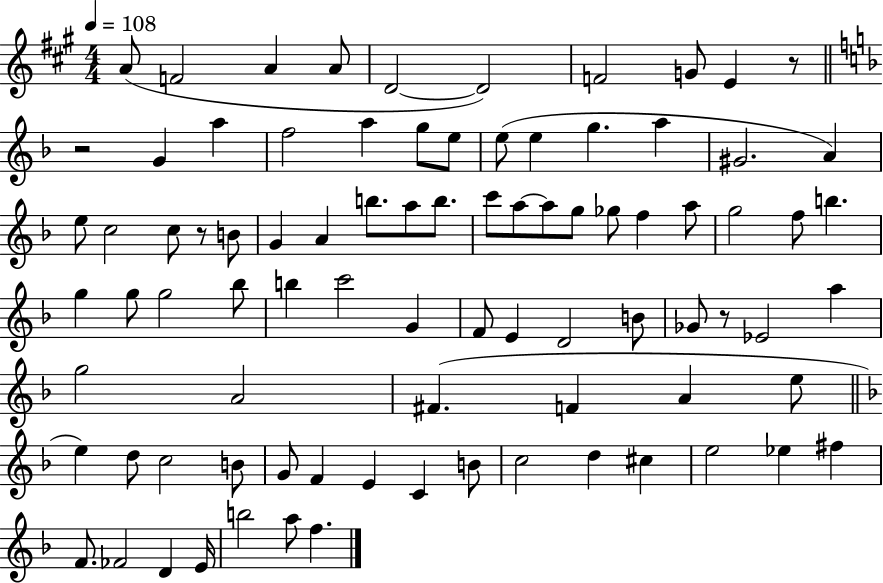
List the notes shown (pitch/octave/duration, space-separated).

A4/e F4/h A4/q A4/e D4/h D4/h F4/h G4/e E4/q R/e R/h G4/q A5/q F5/h A5/q G5/e E5/e E5/e E5/q G5/q. A5/q G#4/h. A4/q E5/e C5/h C5/e R/e B4/e G4/q A4/q B5/e. A5/e B5/e. C6/e A5/e A5/e G5/e Gb5/e F5/q A5/e G5/h F5/e B5/q. G5/q G5/e G5/h Bb5/e B5/q C6/h G4/q F4/e E4/q D4/h B4/e Gb4/e R/e Eb4/h A5/q G5/h A4/h F#4/q. F4/q A4/q E5/e E5/q D5/e C5/h B4/e G4/e F4/q E4/q C4/q B4/e C5/h D5/q C#5/q E5/h Eb5/q F#5/q F4/e. Fb4/h D4/q E4/s B5/h A5/e F5/q.